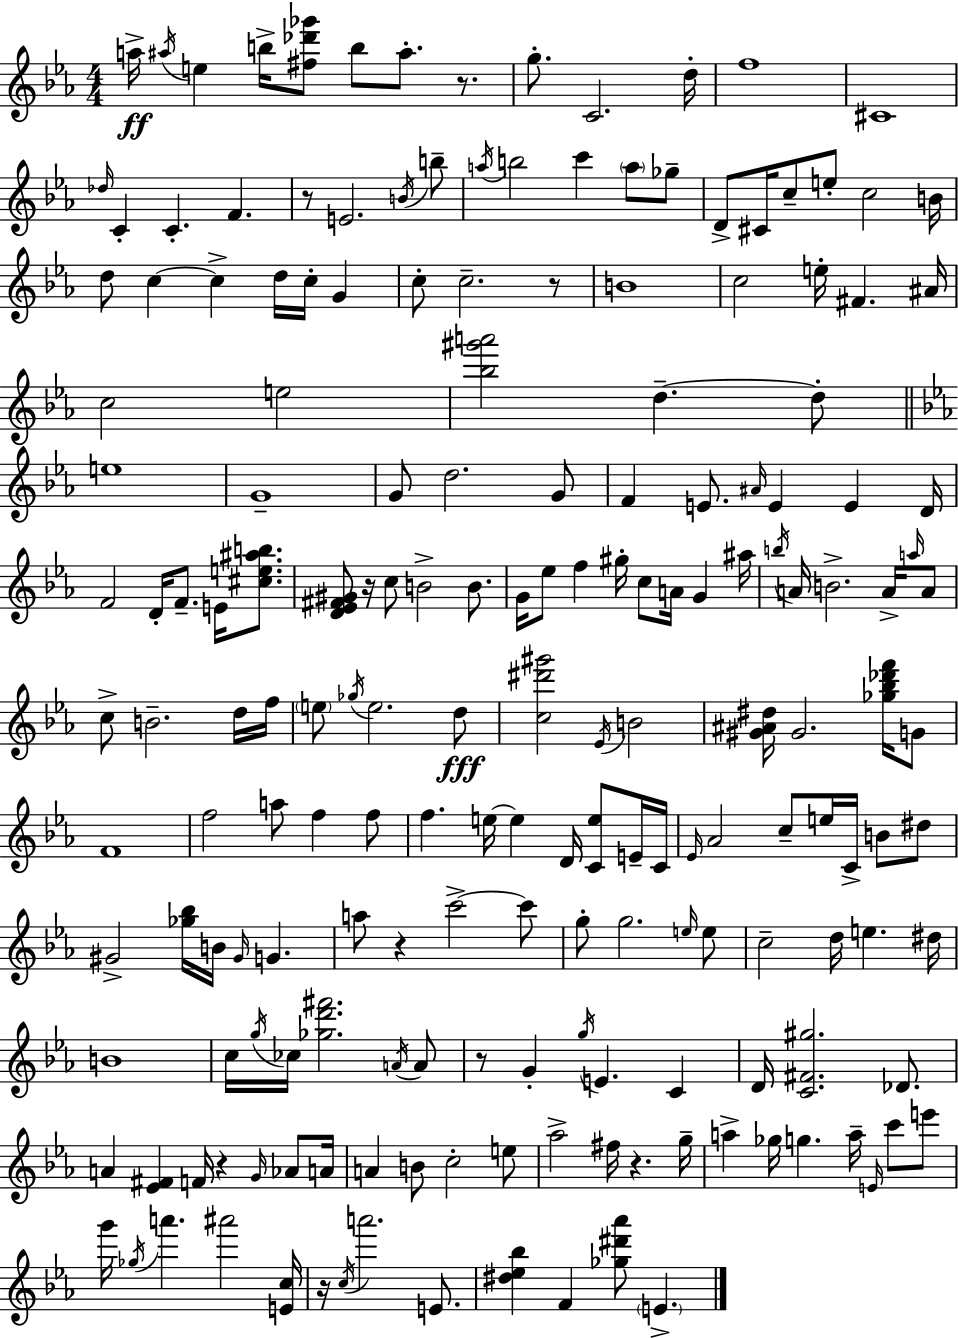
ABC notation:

X:1
T:
M:4/4
L:1/8
K:Cm
!ff!!accent!=a/2 {/^a/2} =e2 !accent!=b/2 [^f_d'_g'] =b .^a3/2 z3/2 | .g3/2 C6 .d/2 | f8 | ^C8 |
{_d/2} .C2 .C3 F3 | z =E6 {/=B/2} !tenuto!=b | {/=a/2} =b4 c'2 =a !tenuto!_g | !accent!D ^C/2 !tenuto!=c .=e =c4 =B/2 |
d c2- !accent!c2 d/2 .c/2 G2 | .c !tenuto!c6 z | =B8 | c4 .=e/2 ^F3 ^A/2 |
c4 =e4 | [b^g'=a']4 !tenuto!d3- .d ||
K:Eb
=e8 | !tenuto!G8 | G d6 G | F2 =E3/2 {^A/2} =E2 =E2 D/2 |
F4 .D/2 !tenuto!F3/2 =E/2 [^c=e^a=b]3/2 | [DE^F^G] z/2 c !accent!=B4 =B3/2 | G/2 e f2 .^g/2 c =A/2 =G2 ^a/2 | {/=b/2} =A/2 !accent!=B6 !accent!=A/2 {=a/2} =A |
!accent!c !tenuto!=B6 d/2 f/2 | =e {/_g/2} =e6 !fff!d | [c^d'^g']4 {/E/2} =B4 | [^G^A^d]/2 ^G6 [_gb_d'f']/2 =G |
F8 | f4 =a f2 f | f3 =e/2- =e2 D/2 [C=e] !tenuto!=E/2 C/2 | {E/2} A4 !tenuto!c =e/2 !accent!C/2 =B ^d |
!accent!^G4 [_gb]/2 =B/2 {^G/2} =G3 | =a z2 !accent!c'4- c' | .g g6 {=e/2} =e | !tenuto!c4 d/2 =e3 ^d/2 |
=B8 | c/2 {/g/2} _c/2 [_gd'^f']6 {/=A/2} =A | z .G2 {/g/2} =E3 C2 | D/2 [C^F^g]6 _D3/2 |
=A2 [E^F]2 =F/2 z2 {G/2} _A =A/2 | =A2 =B .c4 =e | !accent!a4 ^f/2 z3 !tenuto!g/2 | !accent!=a2 _g/2 =g3 !tenuto!=a/2 {=E/2} c' =e' |
g'/2 {/_g/2} =a'3 ^a'4 [=Ec]/2 | z/2 {/c/2} =a'6 =E3/2 | [^deb]2 F2 [_g^d'a'] !accent!=E3 |]